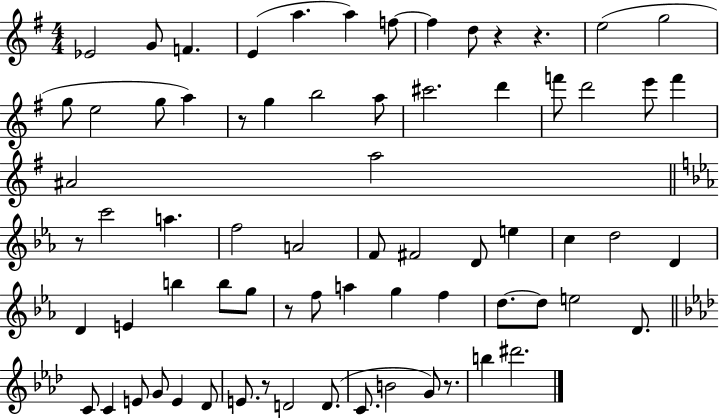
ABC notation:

X:1
T:
M:4/4
L:1/8
K:G
_E4 G =F3 | (E2 a3 a2) =f- | =f2 d z2 z3 | (e4 g4 |
g e4 g a2) | z g2 b4 a | ^c'6 d'2 | =f' d'4 e' =f'2 |
^A4 =a4 ||
K:Eb
z c'4 =a3 | f4 =A4 | F ^F4 D =e2 | c2 d4 D2 |
D2 =E2 =b2 =b g | z f =a2 g2 f2 | d3/2- d =e4 D3/2 ||
K:Ab
C C2 =E G =E2 D | =E3/2 z =D4 (=D3/2 | C3/2 =B4 G) z3/2 | =b2 ^d'6 |]